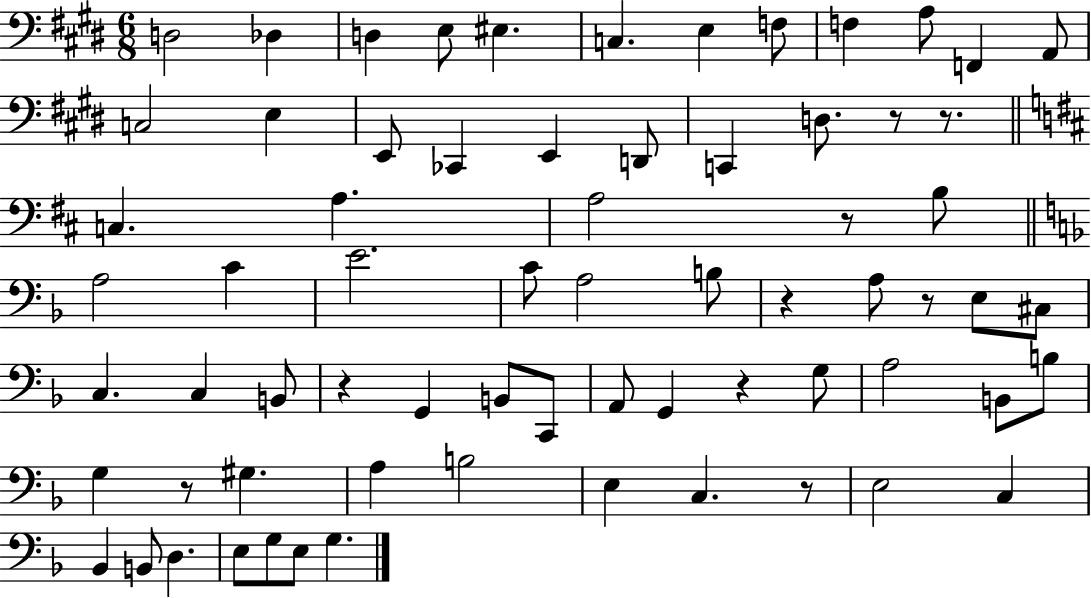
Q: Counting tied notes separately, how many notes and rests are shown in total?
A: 69